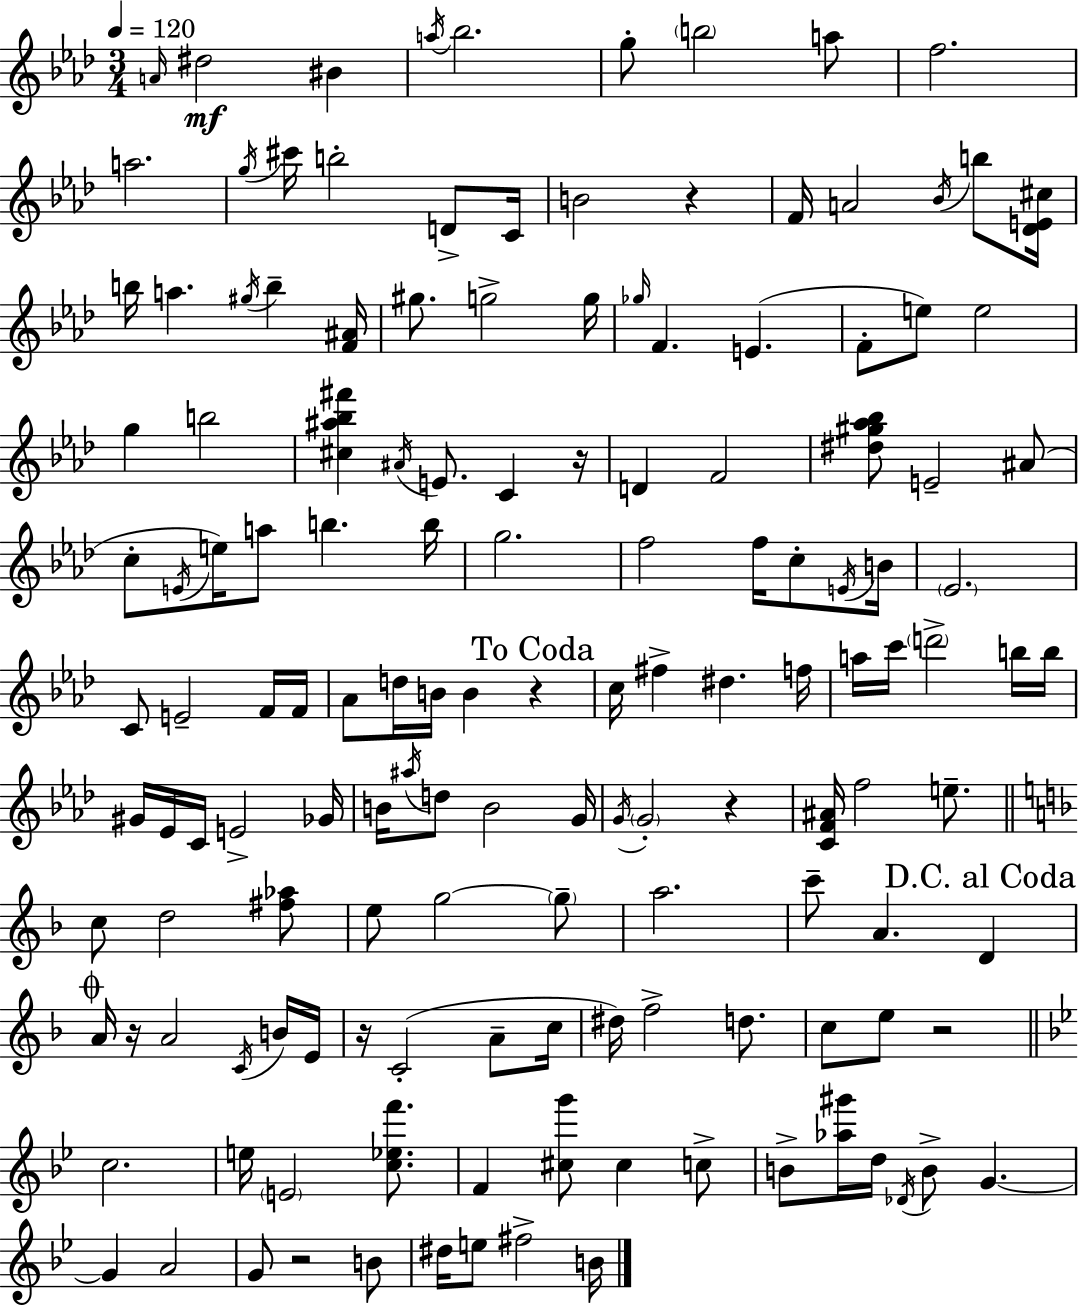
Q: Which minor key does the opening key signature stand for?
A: F minor